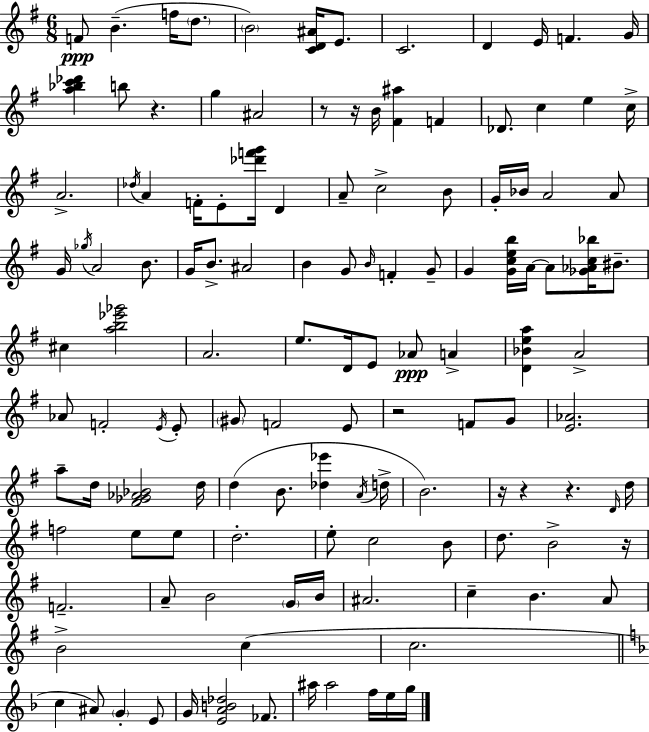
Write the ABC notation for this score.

X:1
T:
M:6/8
L:1/8
K:Em
!ppp!=F (!tenuto!B3 =f/2 d3/2 | B4) [CD^A]/2 E3/2 | C6 | D2 E/2 =F3 G/2 |
[a_bc'_d']2 =b z3 | g2 ^A4 | z z/2 B/2 [F^a]2 =F2 | _D3/2 c2 e2 !accent!c/2 |
!accent!A6 | {/_d/2} A2 .=F/2 .E [_d'=f'g']/2 =D2 | !tenuto!A !accent!c4 B | .G/2 _B/2 A4 A |
G/2 {/_g/2} A4 B3/2 | G/2 !accent!B3/2 ^A4 | B2 G {B/2} .=F2 !tenuto!G | G2 [Gceb]/2 A/2- A [_G_Ac_b]/2 !tenuto!^B3/2 |
^c2 [ab_e'_g']4 | A6 | e3/2 D/2 E !ppp!_A !accent!=A2 | [D_Bea]2 !accent!A4 |
_A .=F4 {/E/2} .E | ^G =F4 E | z4 =F G | [E_A]6 |
!tenuto!a d/2 [F_G_A_B]4 d/2 | (d2 B3/2 [_d_e']2 {/A/2} !accent!=d/2 | B6) | z/2 z2 z3 {D/2} d/2 |
=f4 e e | .d6 | .e c4 B | d3/2 !accent!B4 z/2 |
!tenuto!=F6 | !tenuto!A B4 G/2 B/2 | ^A6 | !tenuto!c2 B3 A |
!accent!B4 (c2 | c6 ||
K:F
c2 ^A) .G2 E | G/2 [EA=B_d]4 _F3/2 | ^a/2 ^a4 f/2 e/2 g/2 |]